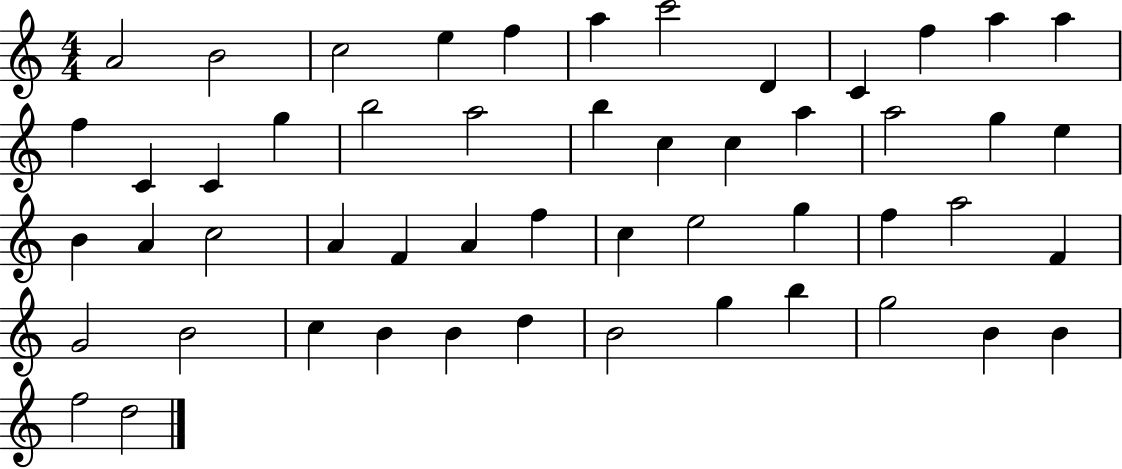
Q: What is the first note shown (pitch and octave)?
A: A4